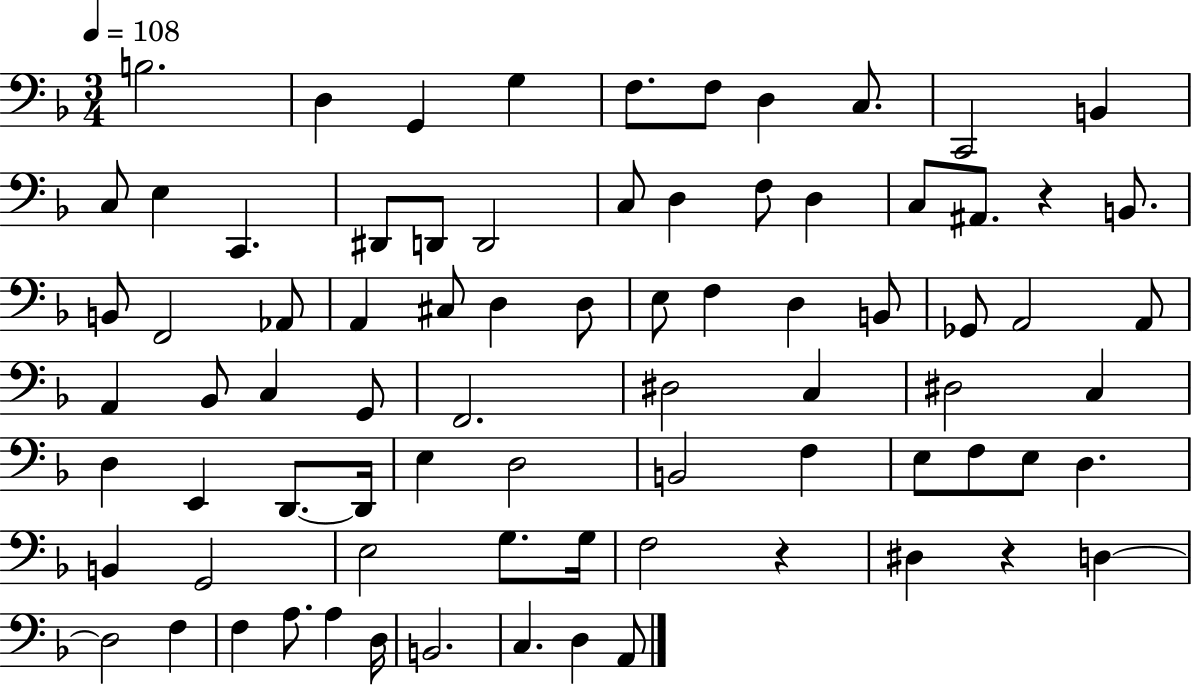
{
  \clef bass
  \numericTimeSignature
  \time 3/4
  \key f \major
  \tempo 4 = 108
  b2. | d4 g,4 g4 | f8. f8 d4 c8. | c,2 b,4 | \break c8 e4 c,4. | dis,8 d,8 d,2 | c8 d4 f8 d4 | c8 ais,8. r4 b,8. | \break b,8 f,2 aes,8 | a,4 cis8 d4 d8 | e8 f4 d4 b,8 | ges,8 a,2 a,8 | \break a,4 bes,8 c4 g,8 | f,2. | dis2 c4 | dis2 c4 | \break d4 e,4 d,8.~ d,16 | e4 d2 | b,2 f4 | e8 f8 e8 d4. | \break b,4 g,2 | e2 g8. g16 | f2 r4 | dis4 r4 d4~ | \break d2 f4 | f4 a8. a4 d16 | b,2. | c4. d4 a,8 | \break \bar "|."
}